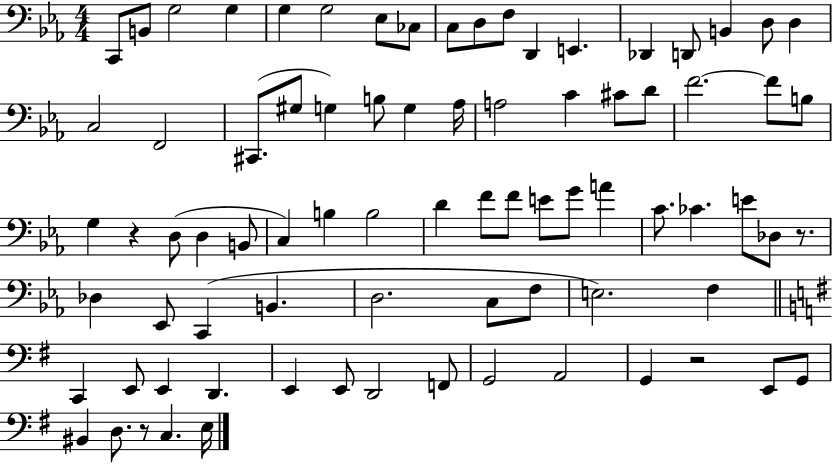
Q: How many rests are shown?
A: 4